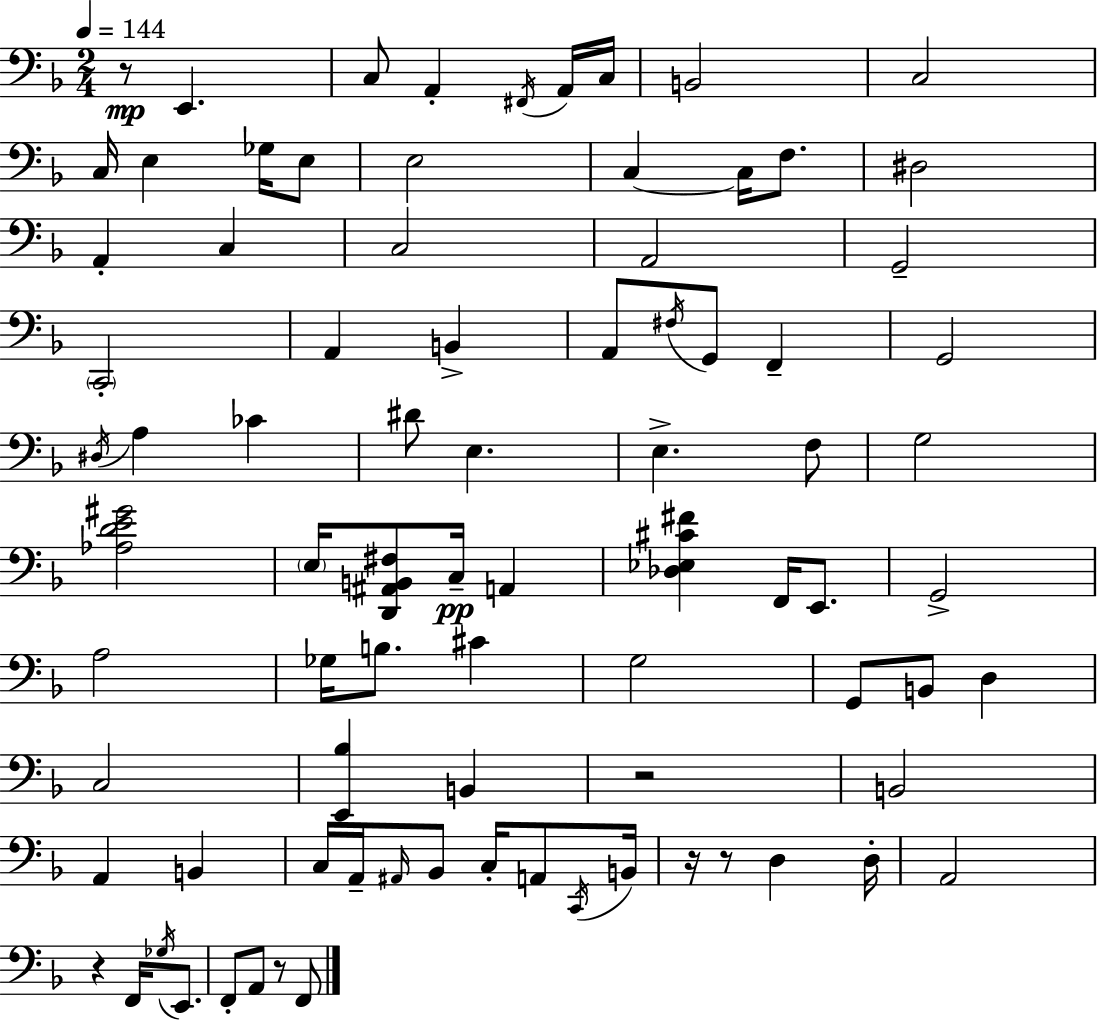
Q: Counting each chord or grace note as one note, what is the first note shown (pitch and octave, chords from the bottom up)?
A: E2